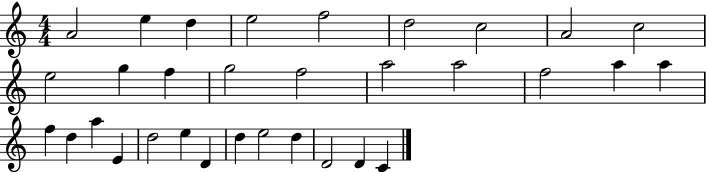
{
  \clef treble
  \numericTimeSignature
  \time 4/4
  \key c \major
  a'2 e''4 d''4 | e''2 f''2 | d''2 c''2 | a'2 c''2 | \break e''2 g''4 f''4 | g''2 f''2 | a''2 a''2 | f''2 a''4 a''4 | \break f''4 d''4 a''4 e'4 | d''2 e''4 d'4 | d''4 e''2 d''4 | d'2 d'4 c'4 | \break \bar "|."
}